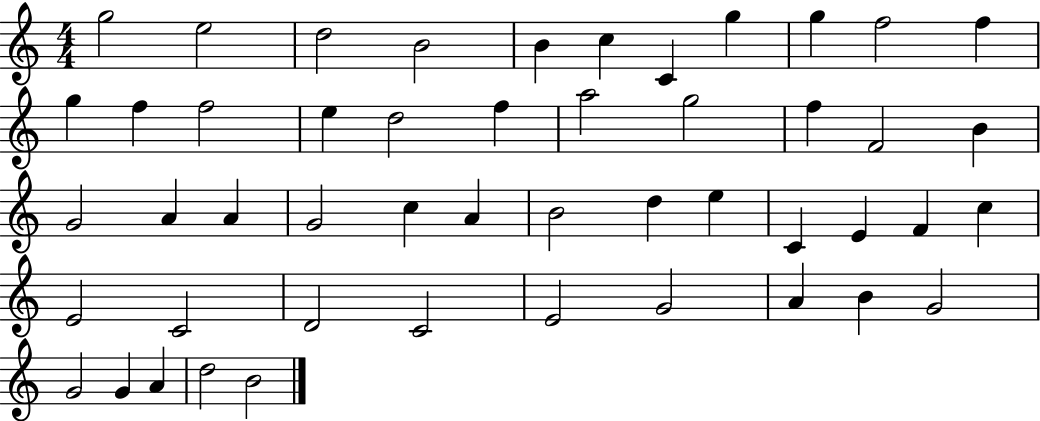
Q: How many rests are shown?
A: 0